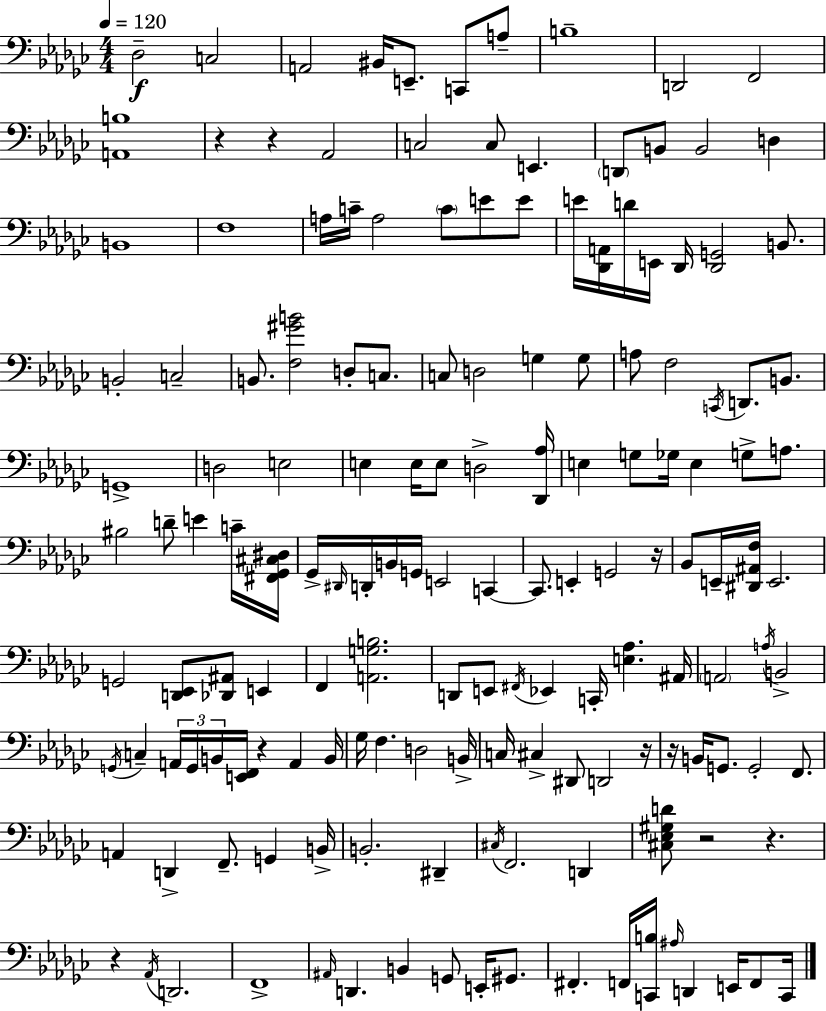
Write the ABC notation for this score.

X:1
T:
M:4/4
L:1/8
Q:1/4=120
K:Ebm clef=bass
!f!!tenuto!D,4 =C,4 | =A,,4 ^B,,/2 !tenuto!=E,,3/2 =C,, !tenuto!=A, | !tenuto!=B,8 | =D,,4 F,,4 |
[=A,,=B,]8 | z2 z2 A,,4 | =C,4 =C, =E,,3 | =D,, =B,, =B,,4 =D,2 |
=B,,8 | F,8 | =A,/2 !tenuto!=C/2 =A,4 =C =E =E | =E/2 [D,,=A,,]/2 =D/2 =E,,/2 _D,,/2 [_D,,=G,,]4 =B,,3/2 |
.=B,,4 !tenuto!=C,4 | =B,,3/2 [F,^G=B]4 .=D, =C,3/2 | =C, =D,4 =G,2 =G, | =A, F,4 {/=C,,/2} =D,,3/2 =B,,3/2 |
!accent!=G,,8 | =D,4 =E,4 | =E,2 =E,/2 =E, !accent!=D,4 [_D,,A,]/2 | =E,2 =G, _G,/2 =E,2 !accent!=G, =A,3/2 |
^B,4 !tenuto!=D =E2 !tenuto!=C/2 [^F,,G,,^C,^D,]/2 | !accent!G,,/2 {^D,,/2} .=D,,/2 =B,,/2 =G,,/2 =E,,4 =C,,2- | =C,,3/2 .=E,,2 =G,,4 z/2 | B,, !tenuto!=E,,/2 [^D,,^A,,F,]/2 =E,,6 |
=G,,4 [=D,,E,,] [_D,,^A,,] =E,,2 | F,,2 [=A,,=G,=B,]6 | =D,, =E,, {/^F,,/2} _E,,2 .=C,,/2 [=E,A,]3 ^A,,/2 | =A,,4 {/=A,/2} !accent!=B,,4 |
{/=G,,/2} !tenuto!=C,2 (3=A,,/2 =G,,/2 =B,,/2 [=E,,F,,]/2 z2 =A,,2 =B,,/2 | G,/2 F,3 =D,4 !accent!=B,,/2 | =C,/2 !accent!^C,2 ^D,, =D,,4 z/2 | z/2 =B,,/2 =G,,3/2 .=G,,4 F,,3/2 |
=A,,2 !accent!=D,,2 !tenuto!F,,3/2 =G,,2 !accent!=B,,/2 | .=B,,6 !tenuto!^D,,2 | {/^C,/2} F,,6 =D,,2 | [^C,E,^G,=D] z4 z3 |
z2 {/A,,/2} =D,,6 | !accent!F,,8 | {^A,,/2} =D,,3 =B,,2 =G,, .=E,,/2 ^G,,3/2 | .^F,,3 =F,,/2 [=C,,=B,]/2 {^A,/2} =D,,2 =E,,/2 =F,, =C,,/2 |]